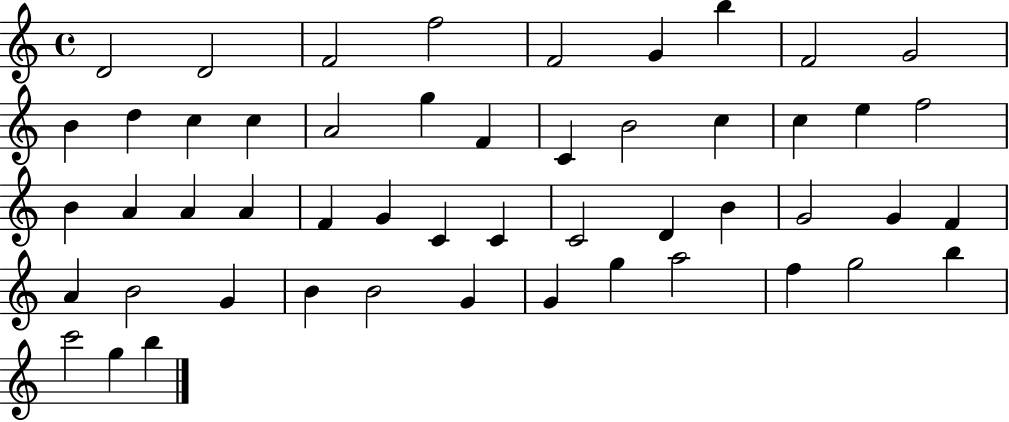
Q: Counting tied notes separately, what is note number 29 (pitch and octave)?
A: C4